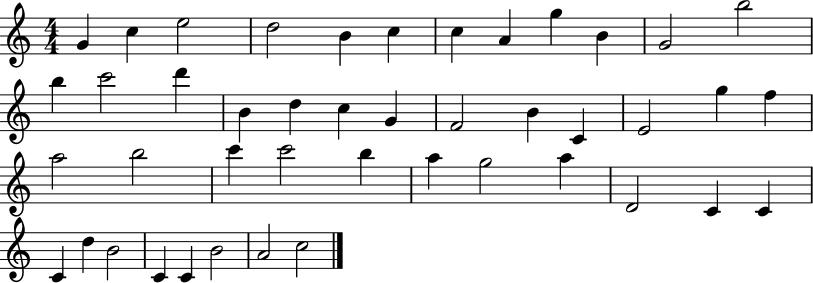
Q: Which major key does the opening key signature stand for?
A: C major